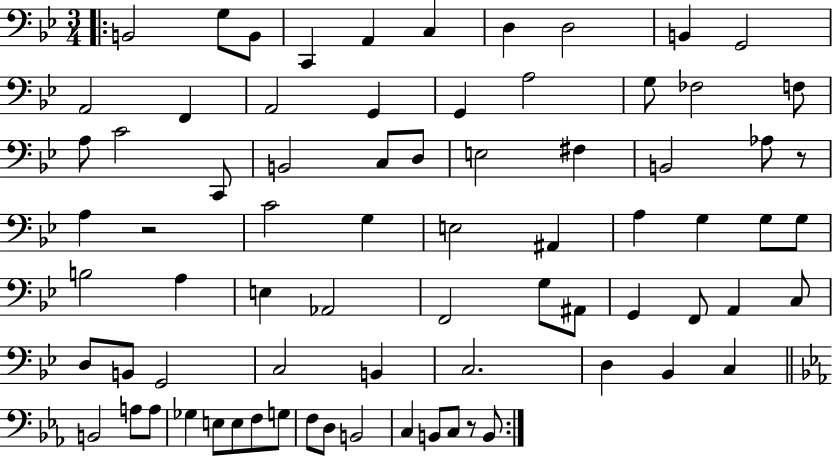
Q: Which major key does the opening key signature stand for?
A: Bb major